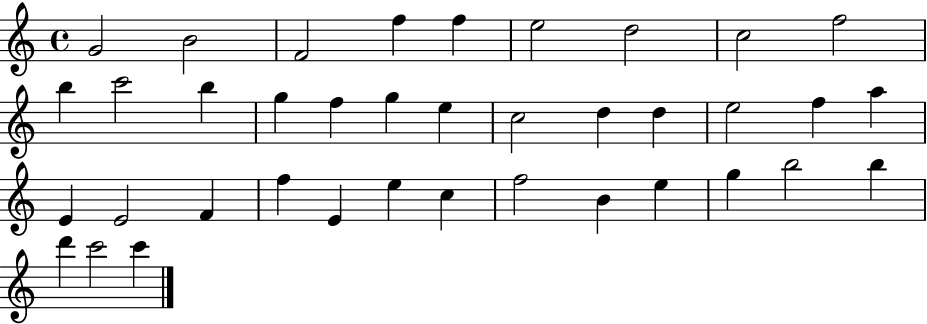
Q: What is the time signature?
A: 4/4